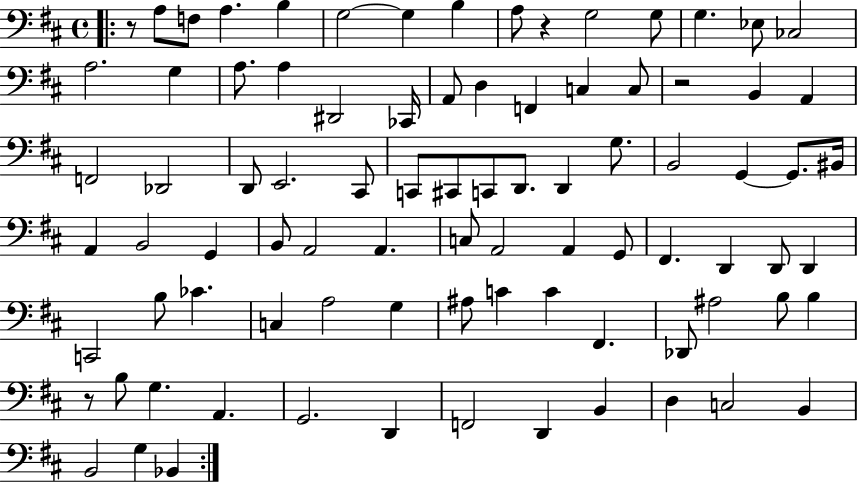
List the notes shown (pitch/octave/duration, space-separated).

R/e A3/e F3/e A3/q. B3/q G3/h G3/q B3/q A3/e R/q G3/h G3/e G3/q. Eb3/e Cb3/h A3/h. G3/q A3/e. A3/q D#2/h Cb2/s A2/e D3/q F2/q C3/q C3/e R/h B2/q A2/q F2/h Db2/h D2/e E2/h. C#2/e C2/e C#2/e C2/e D2/e. D2/q G3/e. B2/h G2/q G2/e. B#2/s A2/q B2/h G2/q B2/e A2/h A2/q. C3/e A2/h A2/q G2/e F#2/q. D2/q D2/e D2/q C2/h B3/e Cb4/q. C3/q A3/h G3/q A#3/e C4/q C4/q F#2/q. Db2/e A#3/h B3/e B3/q R/e B3/e G3/q. A2/q. G2/h. D2/q F2/h D2/q B2/q D3/q C3/h B2/q B2/h G3/q Bb2/q